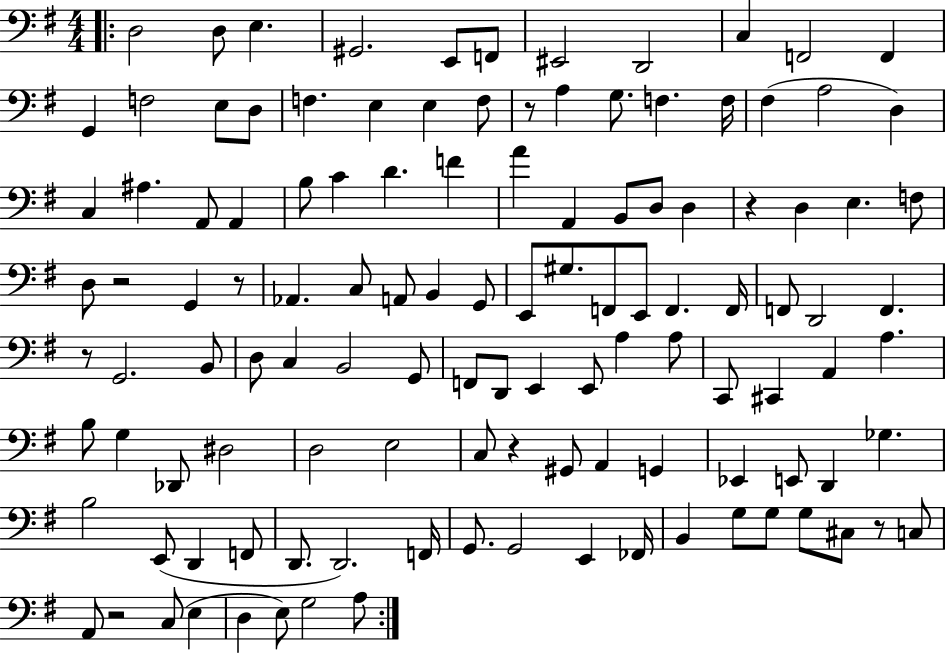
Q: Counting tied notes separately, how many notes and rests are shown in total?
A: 120